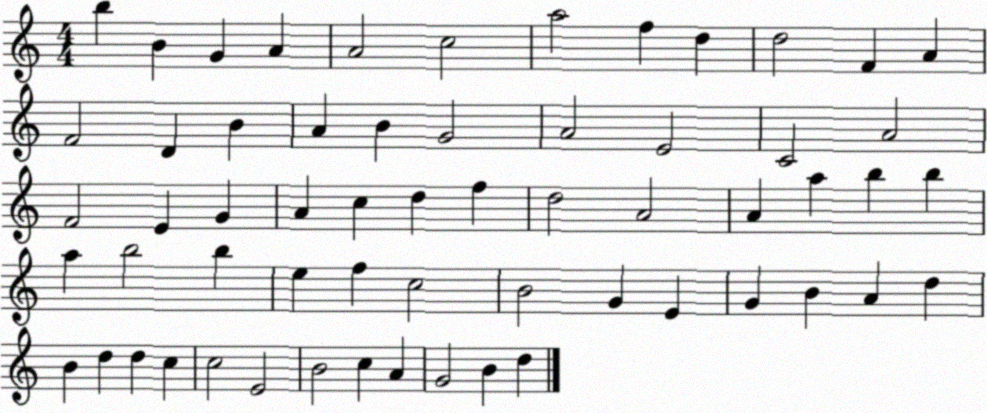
X:1
T:
M:4/4
L:1/8
K:C
b2 B2 G2 A2 | A4 c4 | a4 f2 d2 | d4 F2 A2 |
F4 D2 B2 | A2 B2 G4 | A4 E4 | C4 A4 |
F4 E2 G2 | A2 c2 d2 f2 | d4 A4 | A2 a2 b2 b2 |
a2 b4 b2 | e2 f2 c4 | B4 G2 E2 | G2 B2 A2 d2 |
B2 d2 d2 c2 | c4 E4 | B4 c2 A2 | G4 B2 d2 |]